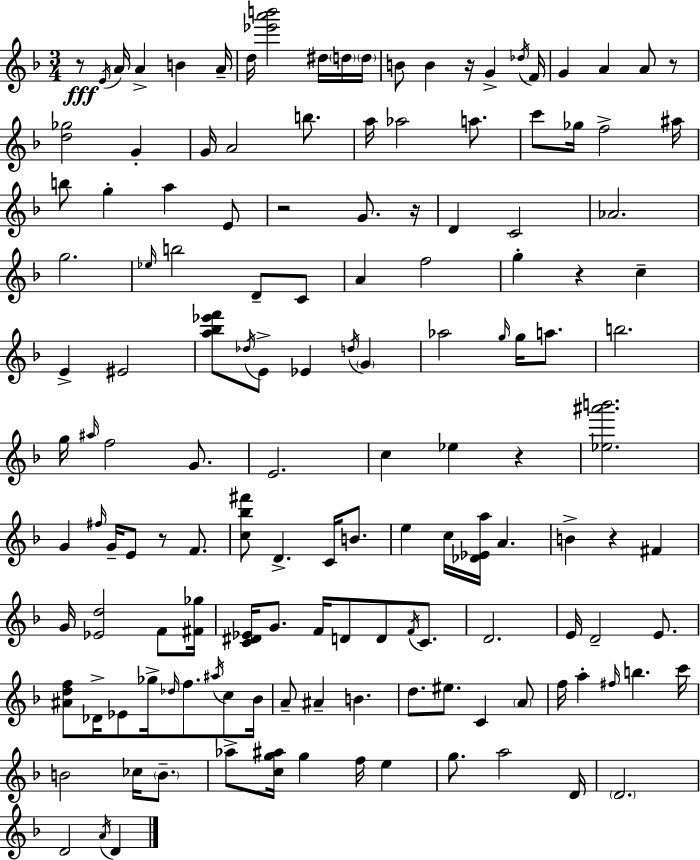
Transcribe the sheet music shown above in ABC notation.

X:1
T:
M:3/4
L:1/8
K:Dm
!fff!z {/E/2} A/2 !accent!A2 =B2 !tenuto!A/2 | d/2 [_e'a'=b']4 ^d/2 =d/2 =d/2 | =B =B2 z/2 !accent!G2 {/_d/2} F/2 | G2 A2 A z |
[d_g]4 .=G2 | G/2 A4 =b3/2 | a/2 _a4 =a3/2 | c' _g/2 !accent!f4 ^a/2 |
=b .g2 a2 E | z4 G3/2 z/2 | D2 C4 | _A6 |
g6 | {_e/2} =b4 !tenuto!D C | A2 f4 | .g2 z2 !tenuto!c2 |
!accent!E2 ^E4 | [ab_e'f'] {/_d/2} !accent!=E _E2 {/=d/2} G2 | _a4 {g/2} g/2 =a3/2 | =b6 |
g/2 {^a/2} f4 G3/2 | E6 | c2 _e2 z2 | [_e^a'=b']6 |
G2 {^f/2} !tenuto!G/2 E z =F3/2 | [cb^f'] !accent!D3 C/2 =B3/2 | e2 c/2 [_D_Ea]/2 A3 | !accent!=B2 z2 ^F2 |
G/2 [_Ed]4 F [^F_g]/2 | [C^D_E]/2 G3/2 F/2 =D =D {/F/2} C3/2 | D6 | E/2 !tenuto!D4 E3/2 |
[^Adf] !accent!_D/2 _E !accent!_g/2 {_d/2} f3/2 {/^a/2} c B/2 | !tenuto!A !tenuto!^A2 =B3 | d3/2 ^e3/2 C2 A | f/2 .a2 {^f/2} =b3 c'/2 |
=B4 _c/2 !tenuto!=B3/2 | !accent!_a [cg^a]/2 g2 f/2 e2 | g3/2 a4 D/2 | D6 |
D4 {/A/2} D2 |]